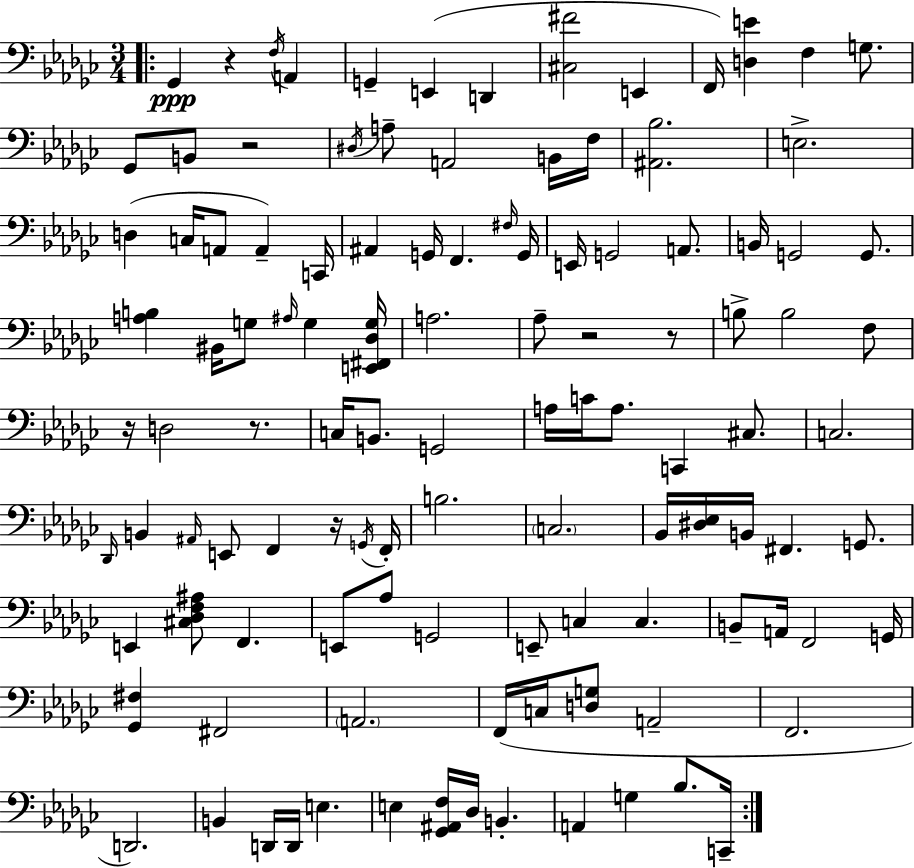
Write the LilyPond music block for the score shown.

{
  \clef bass
  \numericTimeSignature
  \time 3/4
  \key ees \minor
  \repeat volta 2 { \bar ".|:" ges,4\ppp r4 \acciaccatura { f16 } a,4 | g,4-- e,4( d,4 | <cis fis'>2 e,4 | f,16) <d e'>4 f4 g8. | \break ges,8 b,8 r2 | \acciaccatura { dis16 } a8-- a,2 b,16 f16 | <ais, bes>2. | e2.-> | \break d4( c16 a,8 a,4--) c,16 | ais,4 g,16 f,4. \grace { fis16 } g,16 | e,16 g,2 a,8. | b,16 g,2 g,8. | \break <a b>4 bis,16 g8 \grace { ais16 } g4 <e, fis, des g>16 | a2. | aes8-- r2 r8 | b8-> b2 f8 | \break r16 d2 r8. | c16 b,8. g,2 | a16 c'16 a8. c,4 cis8. | c2. | \break \grace { des,16 } b,4 \grace { ais,16 } e,8 f,4 r16 \acciaccatura { g,16 } f,16-. | b2. | \parenthesize c2. | bes,16 <dis ees>16 b,16 fis,4. g,8. | \break e,4 <cis des f ais>8 f,4. | e,8 aes8 g,2 | e,8-- c4 c4. | b,8-- a,16 f,2 g,16 | \break <ges, fis>4 fis,2 | \parenthesize a,2. | f,16( c16 <d g>8 a,2-- | f,2. | \break d,2.) | b,4 d,16 d,16 e4. | e4 <ges, ais, f>16 des16 b,4.-. | a,4 g4 bes8. c,16-- | \break }
}